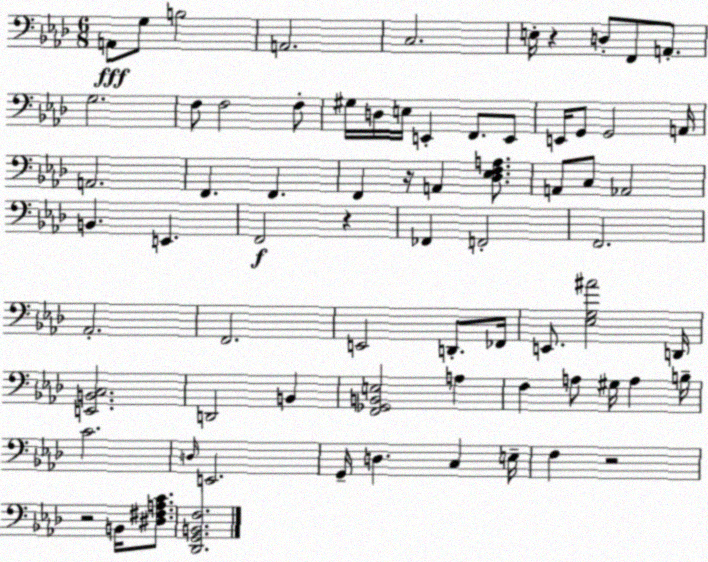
X:1
T:
M:6/8
L:1/8
K:Fm clef=bass
!fff!=A,, G, =B,4 | =A,,6 | C,6 | .=E,/2 z2 .=D, F,, .=A,,3/2 |
G,6 | F, F,4 .F, | ^G,/2 =D,/2 =E,/2 .=E,,2 F,,3/2 =E,, | =E,,/2 G,, G,,4 =A,,/2 |
=A,,6 | F,,3 F,,3 | F,,2 z/2 =A,,2 [D,E,F,=A,]3/2 | =A,, C, _A,,4 |
=B,,3 =E,,3 | !f!F,,4 z2 | _F,,2 .=F,,4 | F,,6 |
.A,,6 | F,,6 | =E,,4 .=D,,3/2 _F,,/2 | =E,,3/2 [_E,G,^A]4 =D,,/2 |
[=E,,=B,,C,]6 | =D,,4 =B,,2 | [F,,_G,,=B,,=E,]4 =A,2 | F,2 =A, ^G,/2 =A,2 !tenuto!=B,/2 |
C6 | {=D,/2} =E,,6 | !tenuto!G,,/2 =D,3 C,2 !tenuto!=E,/2 | F,2 z4 |
z4 =B,,/2 [^D,^F,=A,C]3/2 | [D,,G,,=B,,F,]6 |]